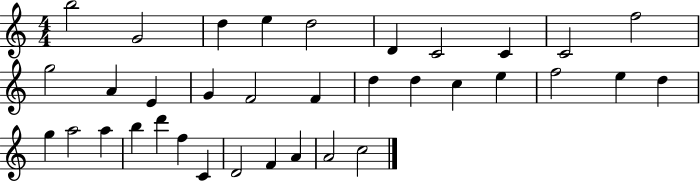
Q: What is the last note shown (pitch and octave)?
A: C5